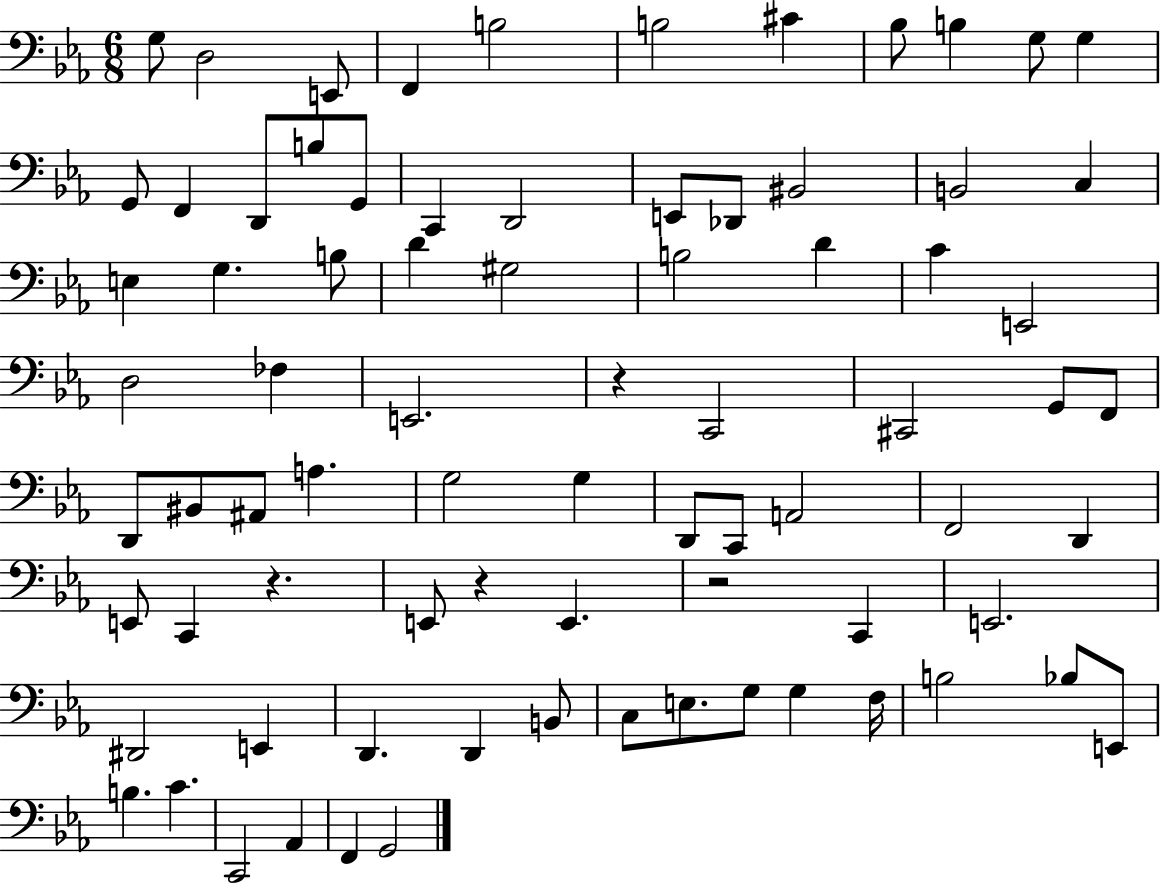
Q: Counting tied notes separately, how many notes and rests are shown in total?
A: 79